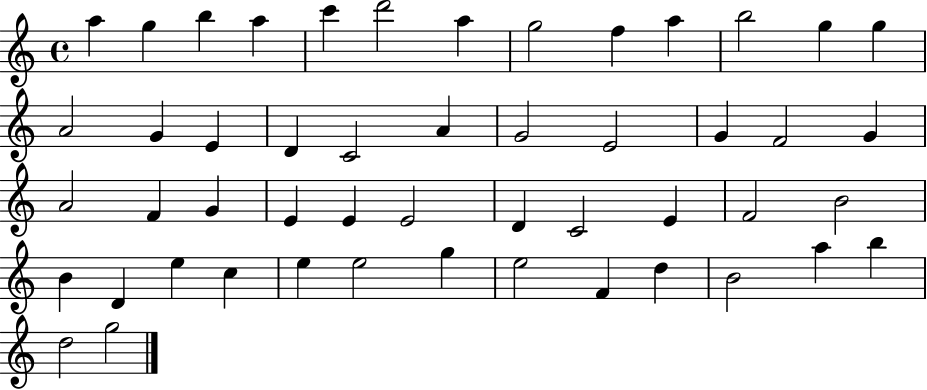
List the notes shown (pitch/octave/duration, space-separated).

A5/q G5/q B5/q A5/q C6/q D6/h A5/q G5/h F5/q A5/q B5/h G5/q G5/q A4/h G4/q E4/q D4/q C4/h A4/q G4/h E4/h G4/q F4/h G4/q A4/h F4/q G4/q E4/q E4/q E4/h D4/q C4/h E4/q F4/h B4/h B4/q D4/q E5/q C5/q E5/q E5/h G5/q E5/h F4/q D5/q B4/h A5/q B5/q D5/h G5/h